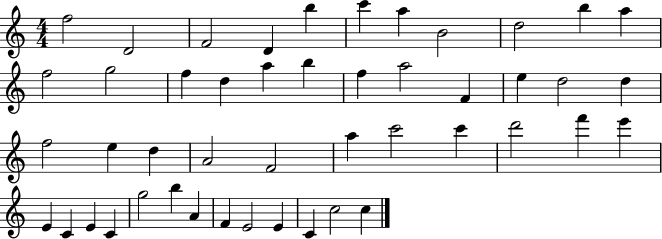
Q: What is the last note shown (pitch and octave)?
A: C5